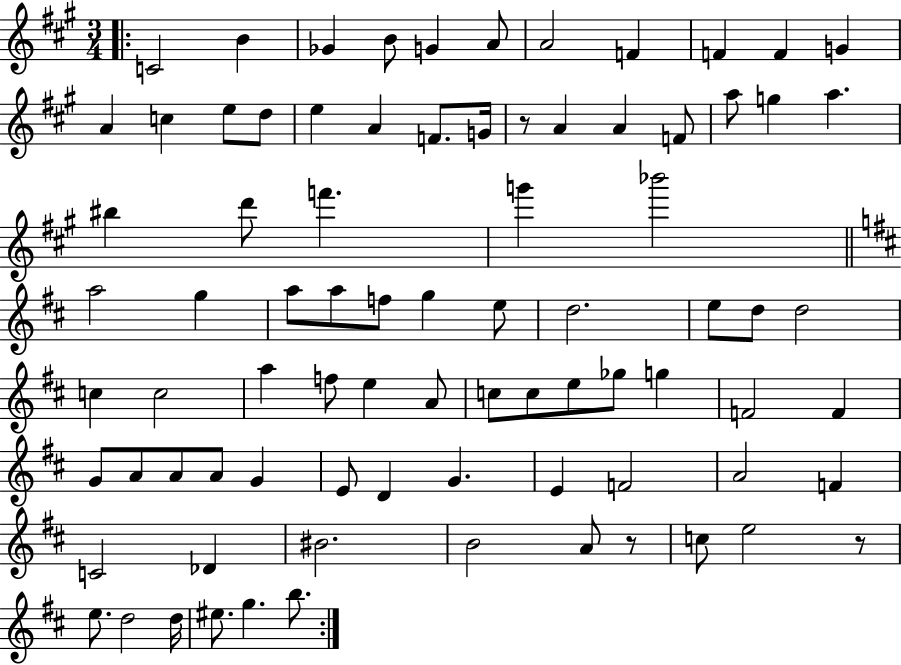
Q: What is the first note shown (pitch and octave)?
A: C4